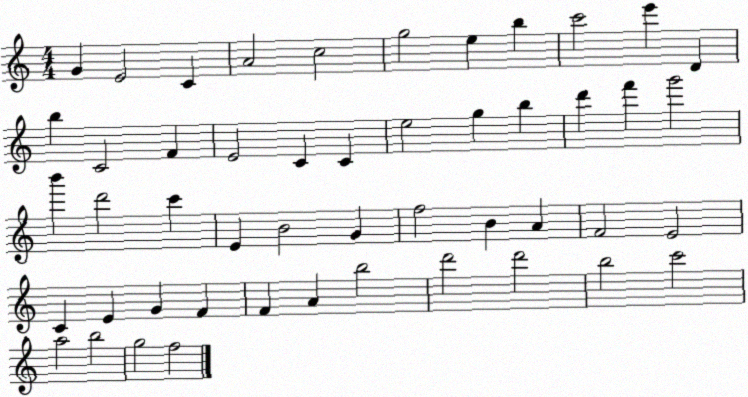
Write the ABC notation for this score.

X:1
T:
M:4/4
L:1/8
K:C
G2 E4 C2 | A4 c4 | g4 e2 b2 | c'4 e'2 D2 |
b2 C4 F2 | E4 C2 C2 | e4 g2 b2 | d'2 f'2 g'4 |
b'2 d'4 c'2 | E2 B4 G2 | f4 B2 A2 | F4 E4 |
C2 E2 G2 F2 | F2 A2 b4 | d'4 d'4 | b4 c'4 |
a4 b4 | g4 f4 |]